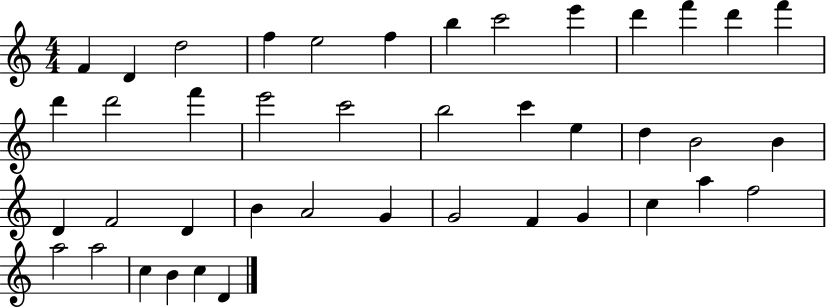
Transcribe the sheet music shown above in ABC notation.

X:1
T:
M:4/4
L:1/8
K:C
F2 D2 d4 | f2 e4 f2 | b2 c'4 e'2 | d'2 f'2 d'2 f'2 |
d'2 d'4 f'2 | e'4 c'4 | b4 c'2 e2 | d2 B4 B2 |
D2 F4 D2 | B2 A4 G2 | G4 F2 G2 | c2 a2 f4 |
a4 a4 | c2 B2 c2 D2 |]